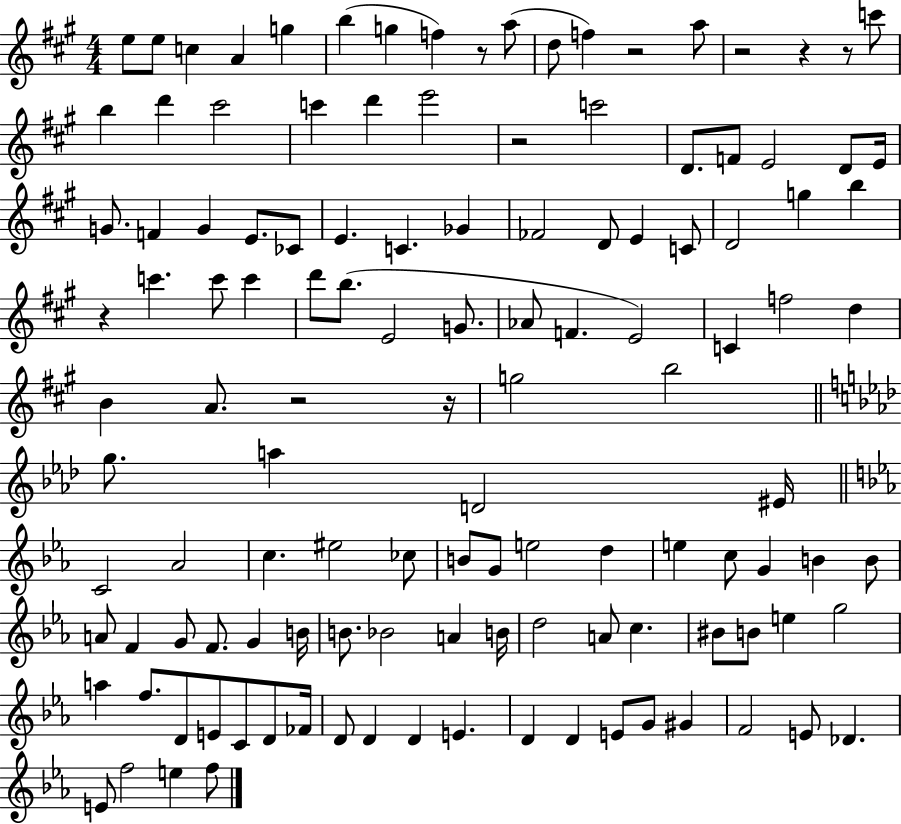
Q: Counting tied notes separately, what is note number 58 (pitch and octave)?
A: G5